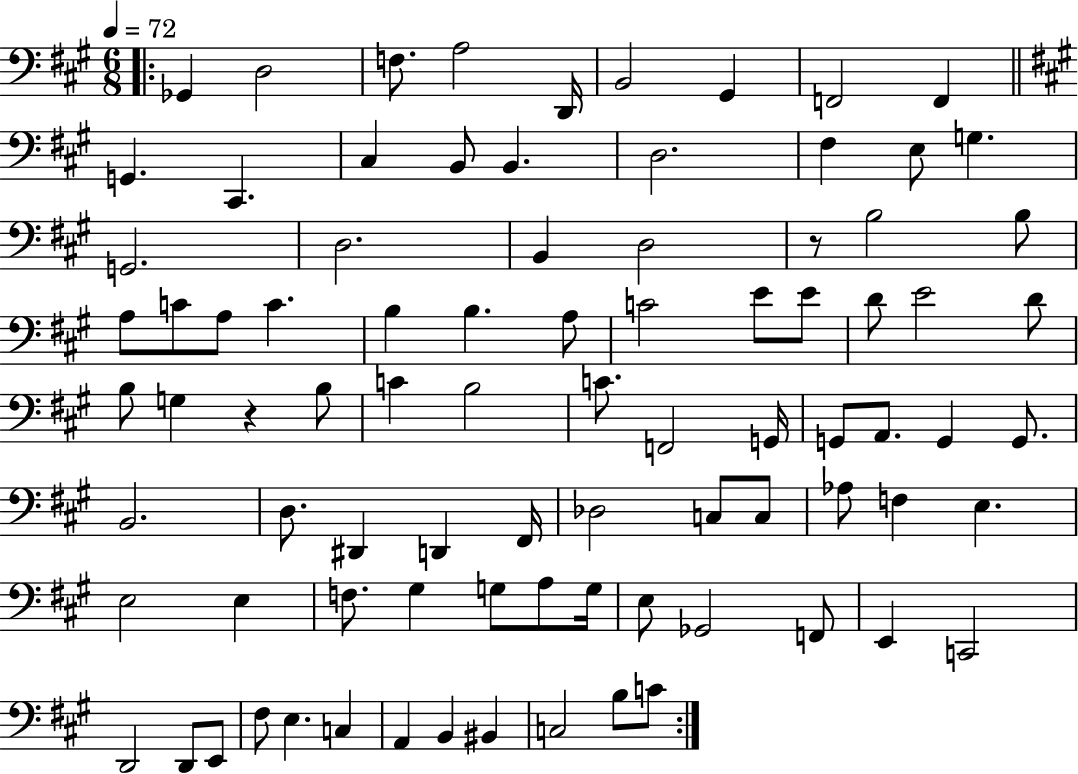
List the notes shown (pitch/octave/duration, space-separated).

Gb2/q D3/h F3/e. A3/h D2/s B2/h G#2/q F2/h F2/q G2/q. C#2/q. C#3/q B2/e B2/q. D3/h. F#3/q E3/e G3/q. G2/h. D3/h. B2/q D3/h R/e B3/h B3/e A3/e C4/e A3/e C4/q. B3/q B3/q. A3/e C4/h E4/e E4/e D4/e E4/h D4/e B3/e G3/q R/q B3/e C4/q B3/h C4/e. F2/h G2/s G2/e A2/e. G2/q G2/e. B2/h. D3/e. D#2/q D2/q F#2/s Db3/h C3/e C3/e Ab3/e F3/q E3/q. E3/h E3/q F3/e. G#3/q G3/e A3/e G3/s E3/e Gb2/h F2/e E2/q C2/h D2/h D2/e E2/e F#3/e E3/q. C3/q A2/q B2/q B#2/q C3/h B3/e C4/e